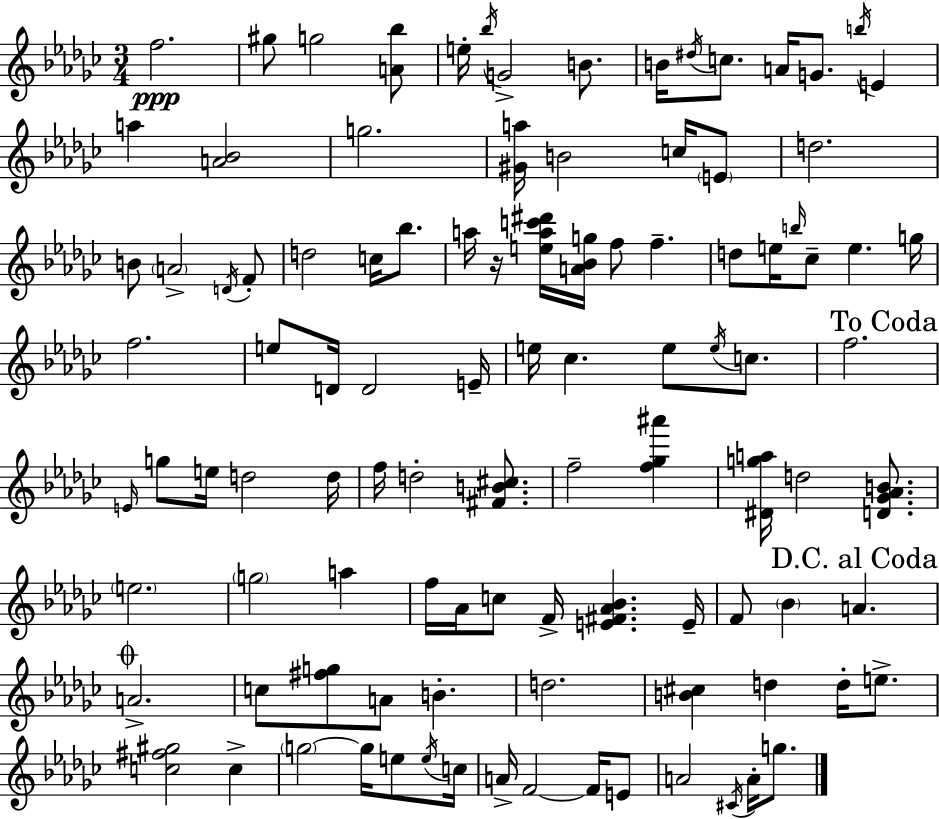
X:1
T:
M:3/4
L:1/8
K:Ebm
!ppp!f6 | ^g =g4 [=Ab] | .=e/2 {/b/2} !accent!=G4 =B3/2 | =B/2 {/^d/2} =c3/2 =A/2 =G3/2 {/=b/2} =E2 |
=a2 [=AB]4 | =g6 | [^G=a]/2 =B4 =c/2 =E | =d6 |
=B !accent!=A4 {/=D/2} .F | =d4 =c/2 b3/2 | =a/2 z/2 [=e=a=c'^d']/2 [=AB=g]/2 f !tenuto!f3 | =d =e/2 {=b/2} !tenuto!c =e3 =g/2 |
f6 | =e =D/2 =D4 !tenuto!=E/2 | =e/2 c3 =e {/=e/2} =c3/2 | f6 "^To Coda"|
{=E/2} =g =e/2 =d4 =d/2 | f/2 .=d4 [^F=B^c]3/2 | !tenuto!f4 [fg^a']2 | [^D=g=a]/2 =d4 [=D_G_A=B]3/2 |
=e6 | =g4 =a2 | f/2 A/2 =c !accent!F/2 [=E^FAB]3 !tenuto!=E/2 | F B2 =A3 "^D.C. al Coda"|
!coda!!accent!=A6 | =c [^f=g] =A .=B3 | =d6 | [=B^c]2 =d2 .=d/2 !accent!=e3/2 |
[=c^f^g]4 !accent!=c2 | =g4- =g/2 =e {/=e/2} =c/2 | !accent!=A/2 F4- F/2 =E | =A4 {/^C/2} .=A/2 =g3/2 |]